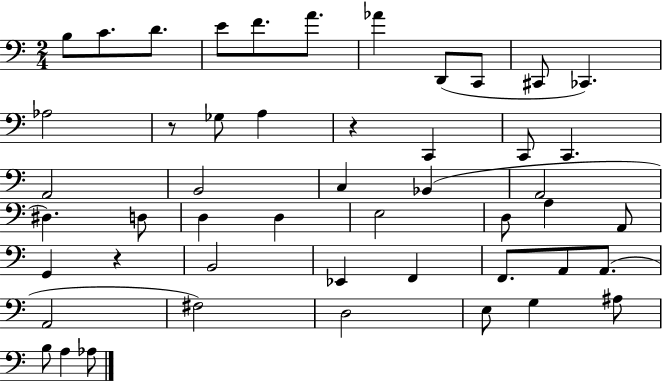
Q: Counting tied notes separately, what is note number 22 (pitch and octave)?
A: A2